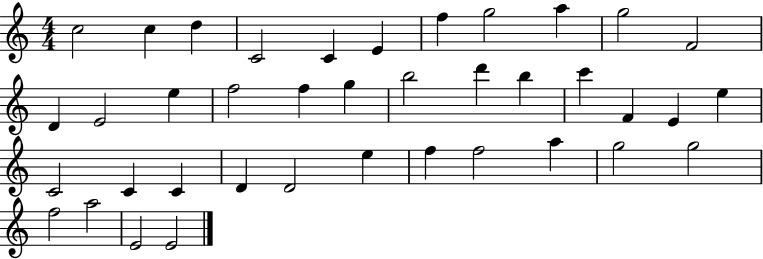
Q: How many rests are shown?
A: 0